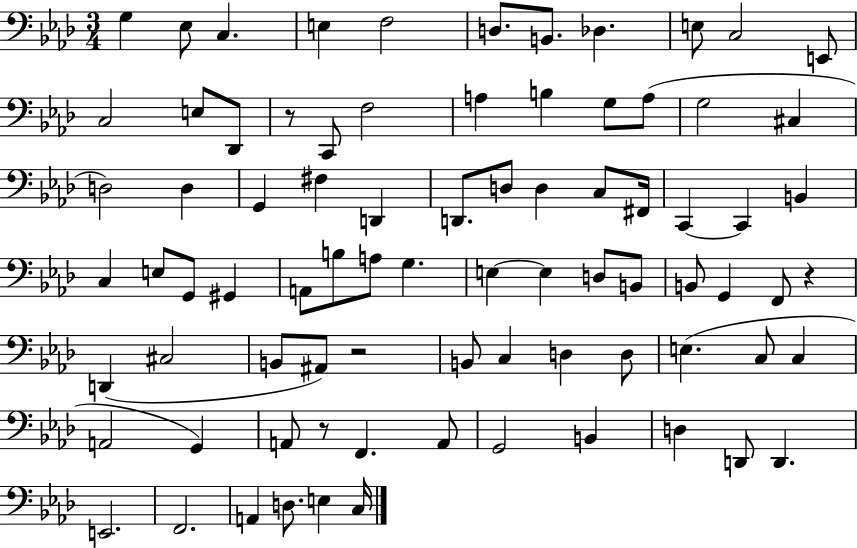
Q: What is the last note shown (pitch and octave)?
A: C3